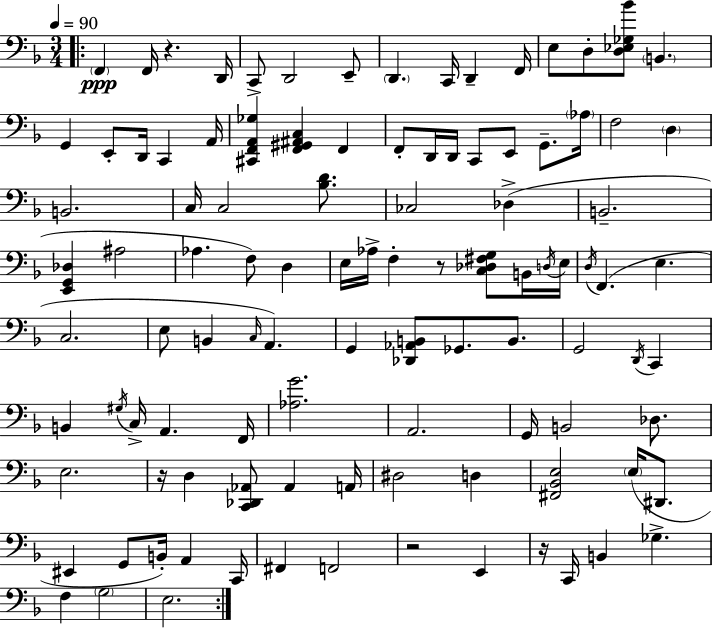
X:1
T:
M:3/4
L:1/8
Q:1/4=90
K:Dm clef=bass
|: !ppp!F,,2 F,,/2 z3 D,,/2 | !accent!C,, D,,4 !tenuto!E,, | D,,3 C,,/2 !tenuto!D,,2 F,,/2 | E, .D, [D,_E,_G,B] =B,,3 |
G,,2 .E,, D,,/2 C,,2 A,,/2 | [^C,,F,,A,,_G,]2 [F,,^G,,^A,,=C,]2 F,,2 | .F,, D,,/2 D,,/2 C,, E,, !tenuto!G,,3/2 _A,/2 | F,4 D,2 |
=B,,6 | C,/2 C,4 [B,D]3/2 | _C,4 (!accent!_D,2 | !tenuto!=B,,6 |
[E,,G,,_D,]2 ^A,4 | _A,3 F,) D,2 | E,/2 !accent!_A,/2 .F,2 z [C,_D,^F,G,] =B,,/2 {/=D,/2} E,/2 | {/D,/2} (F,,3 E,3 |
C,6 | E, =B,,2 {C,/2} A,,3) | G,,2 [_D,,_A,,=B,,] _G,,3/2 =B,,3/2 | G,,4 {/D,,/2} C,,2 |
=B,,2 {/^G,/2} !accent!C,/2 A,,3 F,,/2 | [_A,G]6 | A,,6 | G,,/2 =B,,4 _D,3/2 |
E,6 | z/2 D,2 [C,,_D,,_A,,] _A,,2 =A,,/2 | ^D,4 =D,2 | [^F,,B,,E,]4 (E,/2 ^D,,3/2 |
^E,,2 G,, .=B,,/2) A,,2 C,,/2 | ^F,,2 =F,,4 | z4 E,,2 | z/2 C,,/2 =B,,2 !accent!_G,3 |
F,2 G,4 | E,6 :|